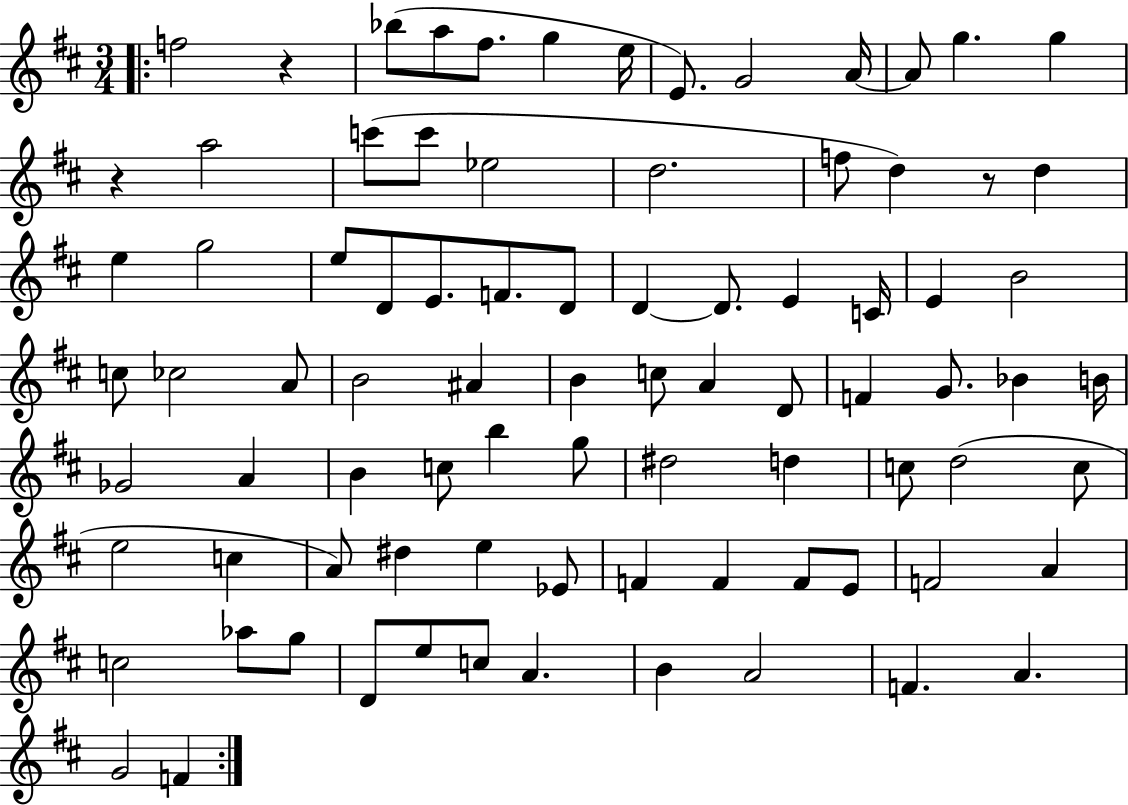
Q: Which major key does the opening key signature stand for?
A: D major